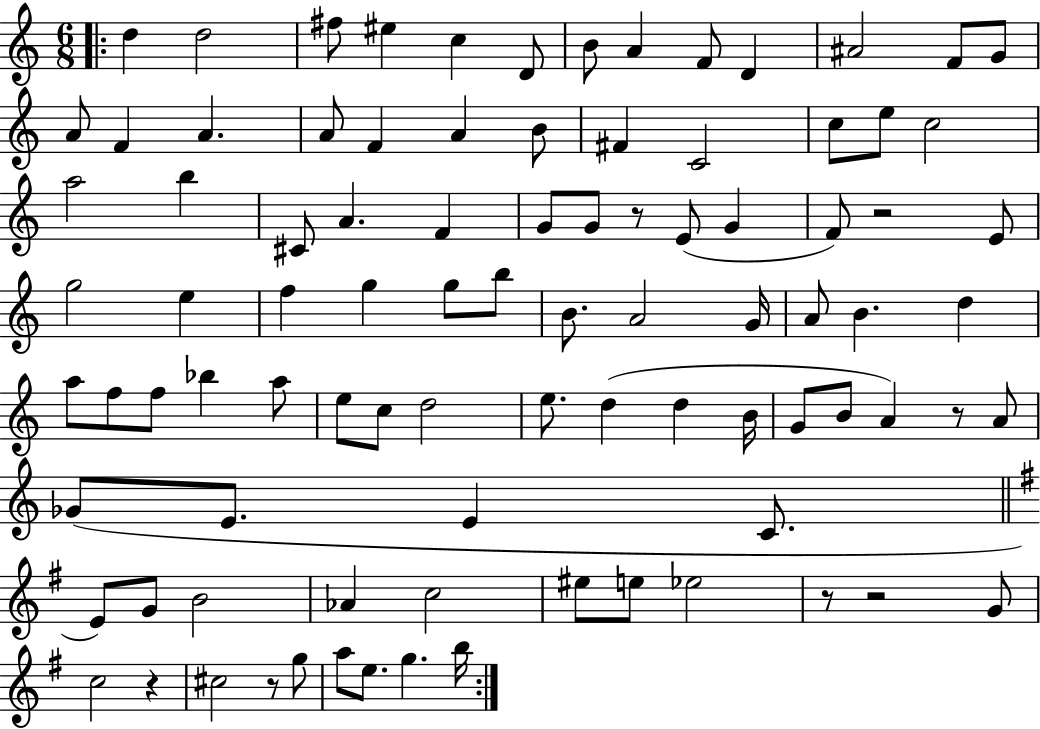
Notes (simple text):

D5/q D5/h F#5/e E#5/q C5/q D4/e B4/e A4/q F4/e D4/q A#4/h F4/e G4/e A4/e F4/q A4/q. A4/e F4/q A4/q B4/e F#4/q C4/h C5/e E5/e C5/h A5/h B5/q C#4/e A4/q. F4/q G4/e G4/e R/e E4/e G4/q F4/e R/h E4/e G5/h E5/q F5/q G5/q G5/e B5/e B4/e. A4/h G4/s A4/e B4/q. D5/q A5/e F5/e F5/e Bb5/q A5/e E5/e C5/e D5/h E5/e. D5/q D5/q B4/s G4/e B4/e A4/q R/e A4/e Gb4/e E4/e. E4/q C4/e. E4/e G4/e B4/h Ab4/q C5/h E#5/e E5/e Eb5/h R/e R/h G4/e C5/h R/q C#5/h R/e G5/e A5/e E5/e. G5/q. B5/s